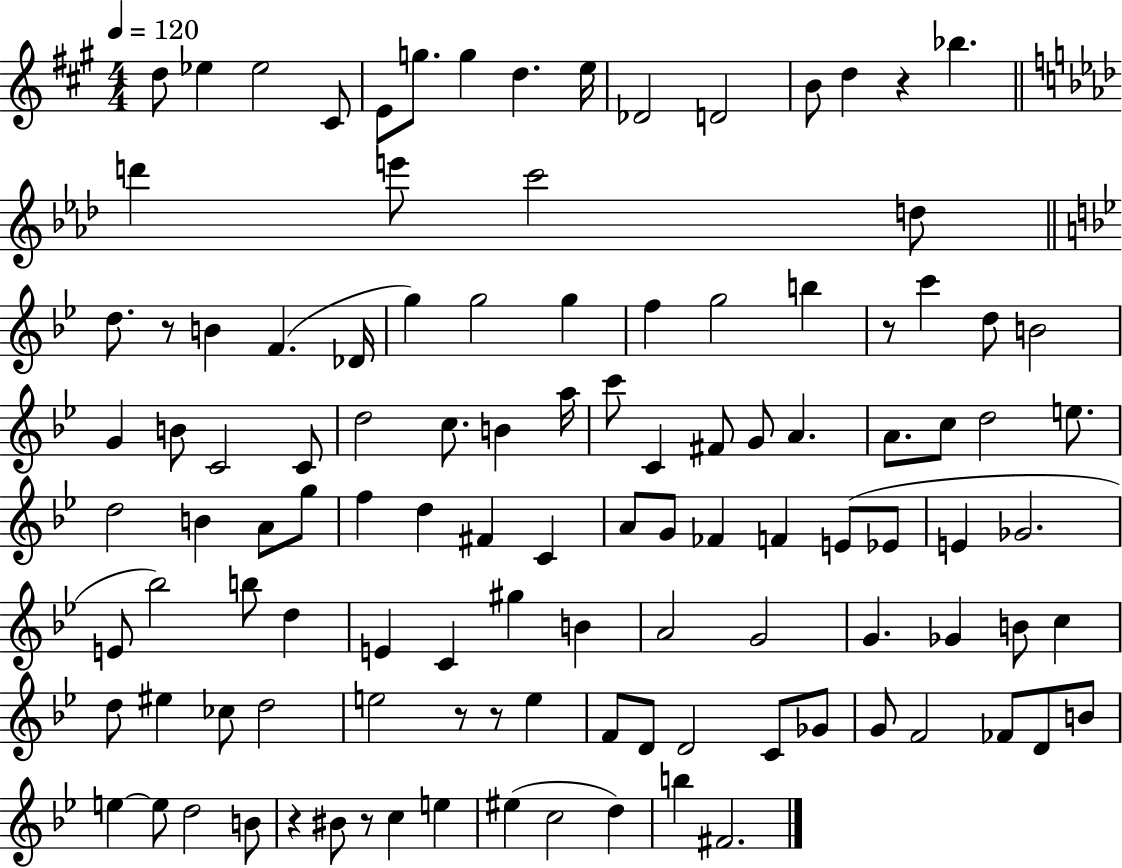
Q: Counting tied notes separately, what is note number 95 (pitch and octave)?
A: E5